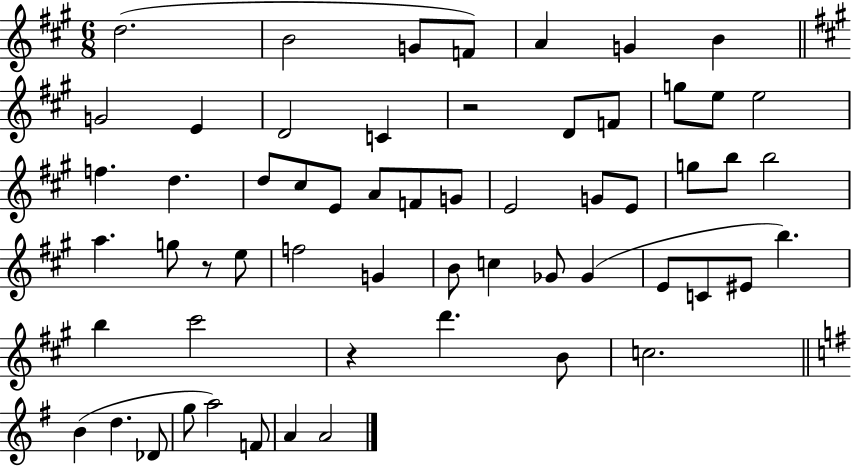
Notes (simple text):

D5/h. B4/h G4/e F4/e A4/q G4/q B4/q G4/h E4/q D4/h C4/q R/h D4/e F4/e G5/e E5/e E5/h F5/q. D5/q. D5/e C#5/e E4/e A4/e F4/e G4/e E4/h G4/e E4/e G5/e B5/e B5/h A5/q. G5/e R/e E5/e F5/h G4/q B4/e C5/q Gb4/e Gb4/q E4/e C4/e E#4/e B5/q. B5/q C#6/h R/q D6/q. B4/e C5/h. B4/q D5/q. Db4/e G5/e A5/h F4/e A4/q A4/h